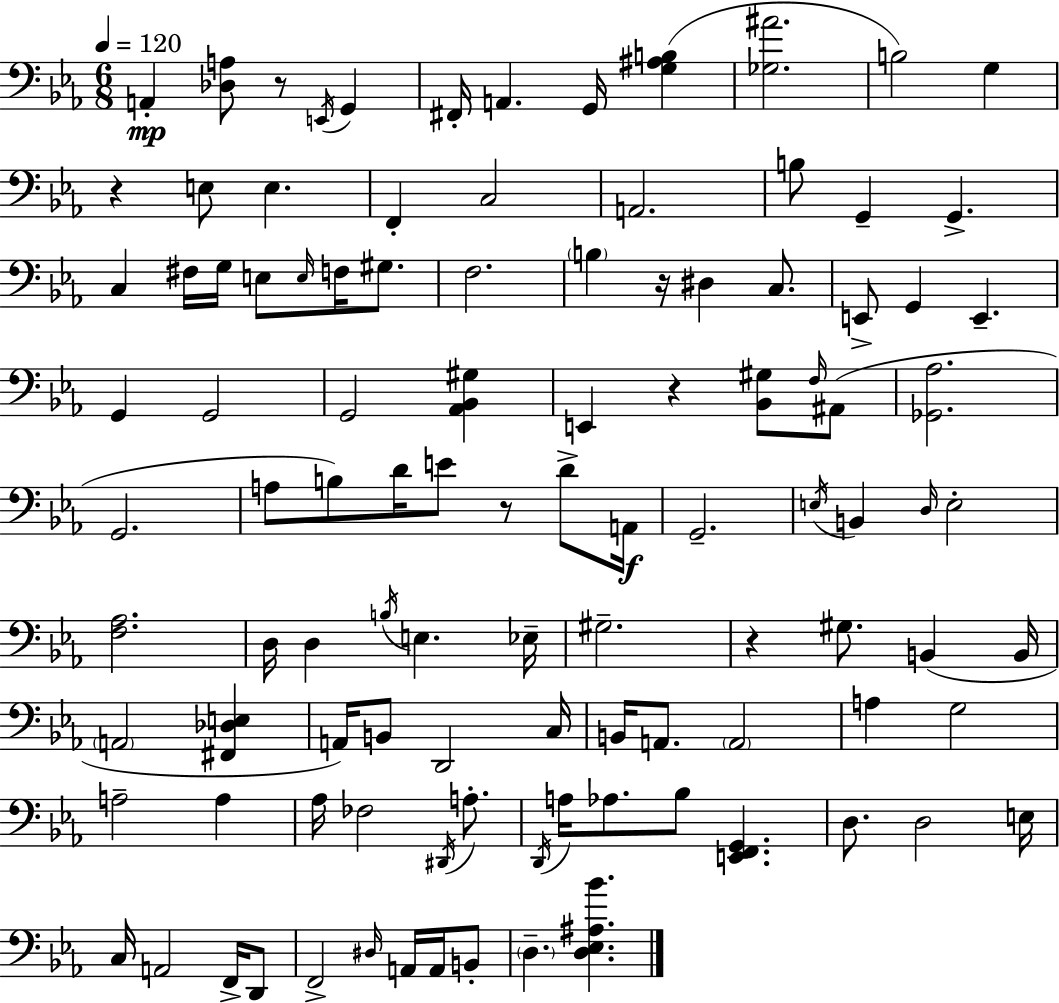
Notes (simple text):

A2/q [Db3,A3]/e R/e {E2/s} G2/q F#2/s A2/q. G2/s [G3,A#3,B3]/q [Gb3,A#4]/h. B3/h G3/q R/q E3/e E3/q. F2/q C3/h A2/h. B3/e G2/q G2/q. C3/q F#3/s G3/s E3/e {E3/s} F3/s G#3/e. F3/h. B3/q R/s D#3/q C3/e. E2/e G2/q E2/q. G2/q G2/h G2/h [Ab2,Bb2,G#3]/q E2/q R/q [Bb2,G#3]/e {F3/s} A#2/e [Gb2,Ab3]/h. G2/h. A3/e B3/e D4/s E4/e R/e D4/e A2/s G2/h. {E3/s} B2/q {D3/s} E3/h [F3,Ab3]/h. D3/s D3/q {B3/s} E3/q. Eb3/s G#3/h. R/q G#3/e. B2/q B2/s A2/h [F#2,Db3,E3]/q A2/s B2/e D2/h C3/s B2/s A2/e. A2/h A3/q G3/h A3/h A3/q Ab3/s Fb3/h {D#2/s} A3/e. {D2/s} A3/s Ab3/e. Bb3/e [E2,F2,G2]/q. D3/e. D3/h E3/s C3/s A2/h F2/s D2/e F2/h {D#3/s} A2/s A2/s B2/e D3/q. [D3,Eb3,A#3,Bb4]/q.